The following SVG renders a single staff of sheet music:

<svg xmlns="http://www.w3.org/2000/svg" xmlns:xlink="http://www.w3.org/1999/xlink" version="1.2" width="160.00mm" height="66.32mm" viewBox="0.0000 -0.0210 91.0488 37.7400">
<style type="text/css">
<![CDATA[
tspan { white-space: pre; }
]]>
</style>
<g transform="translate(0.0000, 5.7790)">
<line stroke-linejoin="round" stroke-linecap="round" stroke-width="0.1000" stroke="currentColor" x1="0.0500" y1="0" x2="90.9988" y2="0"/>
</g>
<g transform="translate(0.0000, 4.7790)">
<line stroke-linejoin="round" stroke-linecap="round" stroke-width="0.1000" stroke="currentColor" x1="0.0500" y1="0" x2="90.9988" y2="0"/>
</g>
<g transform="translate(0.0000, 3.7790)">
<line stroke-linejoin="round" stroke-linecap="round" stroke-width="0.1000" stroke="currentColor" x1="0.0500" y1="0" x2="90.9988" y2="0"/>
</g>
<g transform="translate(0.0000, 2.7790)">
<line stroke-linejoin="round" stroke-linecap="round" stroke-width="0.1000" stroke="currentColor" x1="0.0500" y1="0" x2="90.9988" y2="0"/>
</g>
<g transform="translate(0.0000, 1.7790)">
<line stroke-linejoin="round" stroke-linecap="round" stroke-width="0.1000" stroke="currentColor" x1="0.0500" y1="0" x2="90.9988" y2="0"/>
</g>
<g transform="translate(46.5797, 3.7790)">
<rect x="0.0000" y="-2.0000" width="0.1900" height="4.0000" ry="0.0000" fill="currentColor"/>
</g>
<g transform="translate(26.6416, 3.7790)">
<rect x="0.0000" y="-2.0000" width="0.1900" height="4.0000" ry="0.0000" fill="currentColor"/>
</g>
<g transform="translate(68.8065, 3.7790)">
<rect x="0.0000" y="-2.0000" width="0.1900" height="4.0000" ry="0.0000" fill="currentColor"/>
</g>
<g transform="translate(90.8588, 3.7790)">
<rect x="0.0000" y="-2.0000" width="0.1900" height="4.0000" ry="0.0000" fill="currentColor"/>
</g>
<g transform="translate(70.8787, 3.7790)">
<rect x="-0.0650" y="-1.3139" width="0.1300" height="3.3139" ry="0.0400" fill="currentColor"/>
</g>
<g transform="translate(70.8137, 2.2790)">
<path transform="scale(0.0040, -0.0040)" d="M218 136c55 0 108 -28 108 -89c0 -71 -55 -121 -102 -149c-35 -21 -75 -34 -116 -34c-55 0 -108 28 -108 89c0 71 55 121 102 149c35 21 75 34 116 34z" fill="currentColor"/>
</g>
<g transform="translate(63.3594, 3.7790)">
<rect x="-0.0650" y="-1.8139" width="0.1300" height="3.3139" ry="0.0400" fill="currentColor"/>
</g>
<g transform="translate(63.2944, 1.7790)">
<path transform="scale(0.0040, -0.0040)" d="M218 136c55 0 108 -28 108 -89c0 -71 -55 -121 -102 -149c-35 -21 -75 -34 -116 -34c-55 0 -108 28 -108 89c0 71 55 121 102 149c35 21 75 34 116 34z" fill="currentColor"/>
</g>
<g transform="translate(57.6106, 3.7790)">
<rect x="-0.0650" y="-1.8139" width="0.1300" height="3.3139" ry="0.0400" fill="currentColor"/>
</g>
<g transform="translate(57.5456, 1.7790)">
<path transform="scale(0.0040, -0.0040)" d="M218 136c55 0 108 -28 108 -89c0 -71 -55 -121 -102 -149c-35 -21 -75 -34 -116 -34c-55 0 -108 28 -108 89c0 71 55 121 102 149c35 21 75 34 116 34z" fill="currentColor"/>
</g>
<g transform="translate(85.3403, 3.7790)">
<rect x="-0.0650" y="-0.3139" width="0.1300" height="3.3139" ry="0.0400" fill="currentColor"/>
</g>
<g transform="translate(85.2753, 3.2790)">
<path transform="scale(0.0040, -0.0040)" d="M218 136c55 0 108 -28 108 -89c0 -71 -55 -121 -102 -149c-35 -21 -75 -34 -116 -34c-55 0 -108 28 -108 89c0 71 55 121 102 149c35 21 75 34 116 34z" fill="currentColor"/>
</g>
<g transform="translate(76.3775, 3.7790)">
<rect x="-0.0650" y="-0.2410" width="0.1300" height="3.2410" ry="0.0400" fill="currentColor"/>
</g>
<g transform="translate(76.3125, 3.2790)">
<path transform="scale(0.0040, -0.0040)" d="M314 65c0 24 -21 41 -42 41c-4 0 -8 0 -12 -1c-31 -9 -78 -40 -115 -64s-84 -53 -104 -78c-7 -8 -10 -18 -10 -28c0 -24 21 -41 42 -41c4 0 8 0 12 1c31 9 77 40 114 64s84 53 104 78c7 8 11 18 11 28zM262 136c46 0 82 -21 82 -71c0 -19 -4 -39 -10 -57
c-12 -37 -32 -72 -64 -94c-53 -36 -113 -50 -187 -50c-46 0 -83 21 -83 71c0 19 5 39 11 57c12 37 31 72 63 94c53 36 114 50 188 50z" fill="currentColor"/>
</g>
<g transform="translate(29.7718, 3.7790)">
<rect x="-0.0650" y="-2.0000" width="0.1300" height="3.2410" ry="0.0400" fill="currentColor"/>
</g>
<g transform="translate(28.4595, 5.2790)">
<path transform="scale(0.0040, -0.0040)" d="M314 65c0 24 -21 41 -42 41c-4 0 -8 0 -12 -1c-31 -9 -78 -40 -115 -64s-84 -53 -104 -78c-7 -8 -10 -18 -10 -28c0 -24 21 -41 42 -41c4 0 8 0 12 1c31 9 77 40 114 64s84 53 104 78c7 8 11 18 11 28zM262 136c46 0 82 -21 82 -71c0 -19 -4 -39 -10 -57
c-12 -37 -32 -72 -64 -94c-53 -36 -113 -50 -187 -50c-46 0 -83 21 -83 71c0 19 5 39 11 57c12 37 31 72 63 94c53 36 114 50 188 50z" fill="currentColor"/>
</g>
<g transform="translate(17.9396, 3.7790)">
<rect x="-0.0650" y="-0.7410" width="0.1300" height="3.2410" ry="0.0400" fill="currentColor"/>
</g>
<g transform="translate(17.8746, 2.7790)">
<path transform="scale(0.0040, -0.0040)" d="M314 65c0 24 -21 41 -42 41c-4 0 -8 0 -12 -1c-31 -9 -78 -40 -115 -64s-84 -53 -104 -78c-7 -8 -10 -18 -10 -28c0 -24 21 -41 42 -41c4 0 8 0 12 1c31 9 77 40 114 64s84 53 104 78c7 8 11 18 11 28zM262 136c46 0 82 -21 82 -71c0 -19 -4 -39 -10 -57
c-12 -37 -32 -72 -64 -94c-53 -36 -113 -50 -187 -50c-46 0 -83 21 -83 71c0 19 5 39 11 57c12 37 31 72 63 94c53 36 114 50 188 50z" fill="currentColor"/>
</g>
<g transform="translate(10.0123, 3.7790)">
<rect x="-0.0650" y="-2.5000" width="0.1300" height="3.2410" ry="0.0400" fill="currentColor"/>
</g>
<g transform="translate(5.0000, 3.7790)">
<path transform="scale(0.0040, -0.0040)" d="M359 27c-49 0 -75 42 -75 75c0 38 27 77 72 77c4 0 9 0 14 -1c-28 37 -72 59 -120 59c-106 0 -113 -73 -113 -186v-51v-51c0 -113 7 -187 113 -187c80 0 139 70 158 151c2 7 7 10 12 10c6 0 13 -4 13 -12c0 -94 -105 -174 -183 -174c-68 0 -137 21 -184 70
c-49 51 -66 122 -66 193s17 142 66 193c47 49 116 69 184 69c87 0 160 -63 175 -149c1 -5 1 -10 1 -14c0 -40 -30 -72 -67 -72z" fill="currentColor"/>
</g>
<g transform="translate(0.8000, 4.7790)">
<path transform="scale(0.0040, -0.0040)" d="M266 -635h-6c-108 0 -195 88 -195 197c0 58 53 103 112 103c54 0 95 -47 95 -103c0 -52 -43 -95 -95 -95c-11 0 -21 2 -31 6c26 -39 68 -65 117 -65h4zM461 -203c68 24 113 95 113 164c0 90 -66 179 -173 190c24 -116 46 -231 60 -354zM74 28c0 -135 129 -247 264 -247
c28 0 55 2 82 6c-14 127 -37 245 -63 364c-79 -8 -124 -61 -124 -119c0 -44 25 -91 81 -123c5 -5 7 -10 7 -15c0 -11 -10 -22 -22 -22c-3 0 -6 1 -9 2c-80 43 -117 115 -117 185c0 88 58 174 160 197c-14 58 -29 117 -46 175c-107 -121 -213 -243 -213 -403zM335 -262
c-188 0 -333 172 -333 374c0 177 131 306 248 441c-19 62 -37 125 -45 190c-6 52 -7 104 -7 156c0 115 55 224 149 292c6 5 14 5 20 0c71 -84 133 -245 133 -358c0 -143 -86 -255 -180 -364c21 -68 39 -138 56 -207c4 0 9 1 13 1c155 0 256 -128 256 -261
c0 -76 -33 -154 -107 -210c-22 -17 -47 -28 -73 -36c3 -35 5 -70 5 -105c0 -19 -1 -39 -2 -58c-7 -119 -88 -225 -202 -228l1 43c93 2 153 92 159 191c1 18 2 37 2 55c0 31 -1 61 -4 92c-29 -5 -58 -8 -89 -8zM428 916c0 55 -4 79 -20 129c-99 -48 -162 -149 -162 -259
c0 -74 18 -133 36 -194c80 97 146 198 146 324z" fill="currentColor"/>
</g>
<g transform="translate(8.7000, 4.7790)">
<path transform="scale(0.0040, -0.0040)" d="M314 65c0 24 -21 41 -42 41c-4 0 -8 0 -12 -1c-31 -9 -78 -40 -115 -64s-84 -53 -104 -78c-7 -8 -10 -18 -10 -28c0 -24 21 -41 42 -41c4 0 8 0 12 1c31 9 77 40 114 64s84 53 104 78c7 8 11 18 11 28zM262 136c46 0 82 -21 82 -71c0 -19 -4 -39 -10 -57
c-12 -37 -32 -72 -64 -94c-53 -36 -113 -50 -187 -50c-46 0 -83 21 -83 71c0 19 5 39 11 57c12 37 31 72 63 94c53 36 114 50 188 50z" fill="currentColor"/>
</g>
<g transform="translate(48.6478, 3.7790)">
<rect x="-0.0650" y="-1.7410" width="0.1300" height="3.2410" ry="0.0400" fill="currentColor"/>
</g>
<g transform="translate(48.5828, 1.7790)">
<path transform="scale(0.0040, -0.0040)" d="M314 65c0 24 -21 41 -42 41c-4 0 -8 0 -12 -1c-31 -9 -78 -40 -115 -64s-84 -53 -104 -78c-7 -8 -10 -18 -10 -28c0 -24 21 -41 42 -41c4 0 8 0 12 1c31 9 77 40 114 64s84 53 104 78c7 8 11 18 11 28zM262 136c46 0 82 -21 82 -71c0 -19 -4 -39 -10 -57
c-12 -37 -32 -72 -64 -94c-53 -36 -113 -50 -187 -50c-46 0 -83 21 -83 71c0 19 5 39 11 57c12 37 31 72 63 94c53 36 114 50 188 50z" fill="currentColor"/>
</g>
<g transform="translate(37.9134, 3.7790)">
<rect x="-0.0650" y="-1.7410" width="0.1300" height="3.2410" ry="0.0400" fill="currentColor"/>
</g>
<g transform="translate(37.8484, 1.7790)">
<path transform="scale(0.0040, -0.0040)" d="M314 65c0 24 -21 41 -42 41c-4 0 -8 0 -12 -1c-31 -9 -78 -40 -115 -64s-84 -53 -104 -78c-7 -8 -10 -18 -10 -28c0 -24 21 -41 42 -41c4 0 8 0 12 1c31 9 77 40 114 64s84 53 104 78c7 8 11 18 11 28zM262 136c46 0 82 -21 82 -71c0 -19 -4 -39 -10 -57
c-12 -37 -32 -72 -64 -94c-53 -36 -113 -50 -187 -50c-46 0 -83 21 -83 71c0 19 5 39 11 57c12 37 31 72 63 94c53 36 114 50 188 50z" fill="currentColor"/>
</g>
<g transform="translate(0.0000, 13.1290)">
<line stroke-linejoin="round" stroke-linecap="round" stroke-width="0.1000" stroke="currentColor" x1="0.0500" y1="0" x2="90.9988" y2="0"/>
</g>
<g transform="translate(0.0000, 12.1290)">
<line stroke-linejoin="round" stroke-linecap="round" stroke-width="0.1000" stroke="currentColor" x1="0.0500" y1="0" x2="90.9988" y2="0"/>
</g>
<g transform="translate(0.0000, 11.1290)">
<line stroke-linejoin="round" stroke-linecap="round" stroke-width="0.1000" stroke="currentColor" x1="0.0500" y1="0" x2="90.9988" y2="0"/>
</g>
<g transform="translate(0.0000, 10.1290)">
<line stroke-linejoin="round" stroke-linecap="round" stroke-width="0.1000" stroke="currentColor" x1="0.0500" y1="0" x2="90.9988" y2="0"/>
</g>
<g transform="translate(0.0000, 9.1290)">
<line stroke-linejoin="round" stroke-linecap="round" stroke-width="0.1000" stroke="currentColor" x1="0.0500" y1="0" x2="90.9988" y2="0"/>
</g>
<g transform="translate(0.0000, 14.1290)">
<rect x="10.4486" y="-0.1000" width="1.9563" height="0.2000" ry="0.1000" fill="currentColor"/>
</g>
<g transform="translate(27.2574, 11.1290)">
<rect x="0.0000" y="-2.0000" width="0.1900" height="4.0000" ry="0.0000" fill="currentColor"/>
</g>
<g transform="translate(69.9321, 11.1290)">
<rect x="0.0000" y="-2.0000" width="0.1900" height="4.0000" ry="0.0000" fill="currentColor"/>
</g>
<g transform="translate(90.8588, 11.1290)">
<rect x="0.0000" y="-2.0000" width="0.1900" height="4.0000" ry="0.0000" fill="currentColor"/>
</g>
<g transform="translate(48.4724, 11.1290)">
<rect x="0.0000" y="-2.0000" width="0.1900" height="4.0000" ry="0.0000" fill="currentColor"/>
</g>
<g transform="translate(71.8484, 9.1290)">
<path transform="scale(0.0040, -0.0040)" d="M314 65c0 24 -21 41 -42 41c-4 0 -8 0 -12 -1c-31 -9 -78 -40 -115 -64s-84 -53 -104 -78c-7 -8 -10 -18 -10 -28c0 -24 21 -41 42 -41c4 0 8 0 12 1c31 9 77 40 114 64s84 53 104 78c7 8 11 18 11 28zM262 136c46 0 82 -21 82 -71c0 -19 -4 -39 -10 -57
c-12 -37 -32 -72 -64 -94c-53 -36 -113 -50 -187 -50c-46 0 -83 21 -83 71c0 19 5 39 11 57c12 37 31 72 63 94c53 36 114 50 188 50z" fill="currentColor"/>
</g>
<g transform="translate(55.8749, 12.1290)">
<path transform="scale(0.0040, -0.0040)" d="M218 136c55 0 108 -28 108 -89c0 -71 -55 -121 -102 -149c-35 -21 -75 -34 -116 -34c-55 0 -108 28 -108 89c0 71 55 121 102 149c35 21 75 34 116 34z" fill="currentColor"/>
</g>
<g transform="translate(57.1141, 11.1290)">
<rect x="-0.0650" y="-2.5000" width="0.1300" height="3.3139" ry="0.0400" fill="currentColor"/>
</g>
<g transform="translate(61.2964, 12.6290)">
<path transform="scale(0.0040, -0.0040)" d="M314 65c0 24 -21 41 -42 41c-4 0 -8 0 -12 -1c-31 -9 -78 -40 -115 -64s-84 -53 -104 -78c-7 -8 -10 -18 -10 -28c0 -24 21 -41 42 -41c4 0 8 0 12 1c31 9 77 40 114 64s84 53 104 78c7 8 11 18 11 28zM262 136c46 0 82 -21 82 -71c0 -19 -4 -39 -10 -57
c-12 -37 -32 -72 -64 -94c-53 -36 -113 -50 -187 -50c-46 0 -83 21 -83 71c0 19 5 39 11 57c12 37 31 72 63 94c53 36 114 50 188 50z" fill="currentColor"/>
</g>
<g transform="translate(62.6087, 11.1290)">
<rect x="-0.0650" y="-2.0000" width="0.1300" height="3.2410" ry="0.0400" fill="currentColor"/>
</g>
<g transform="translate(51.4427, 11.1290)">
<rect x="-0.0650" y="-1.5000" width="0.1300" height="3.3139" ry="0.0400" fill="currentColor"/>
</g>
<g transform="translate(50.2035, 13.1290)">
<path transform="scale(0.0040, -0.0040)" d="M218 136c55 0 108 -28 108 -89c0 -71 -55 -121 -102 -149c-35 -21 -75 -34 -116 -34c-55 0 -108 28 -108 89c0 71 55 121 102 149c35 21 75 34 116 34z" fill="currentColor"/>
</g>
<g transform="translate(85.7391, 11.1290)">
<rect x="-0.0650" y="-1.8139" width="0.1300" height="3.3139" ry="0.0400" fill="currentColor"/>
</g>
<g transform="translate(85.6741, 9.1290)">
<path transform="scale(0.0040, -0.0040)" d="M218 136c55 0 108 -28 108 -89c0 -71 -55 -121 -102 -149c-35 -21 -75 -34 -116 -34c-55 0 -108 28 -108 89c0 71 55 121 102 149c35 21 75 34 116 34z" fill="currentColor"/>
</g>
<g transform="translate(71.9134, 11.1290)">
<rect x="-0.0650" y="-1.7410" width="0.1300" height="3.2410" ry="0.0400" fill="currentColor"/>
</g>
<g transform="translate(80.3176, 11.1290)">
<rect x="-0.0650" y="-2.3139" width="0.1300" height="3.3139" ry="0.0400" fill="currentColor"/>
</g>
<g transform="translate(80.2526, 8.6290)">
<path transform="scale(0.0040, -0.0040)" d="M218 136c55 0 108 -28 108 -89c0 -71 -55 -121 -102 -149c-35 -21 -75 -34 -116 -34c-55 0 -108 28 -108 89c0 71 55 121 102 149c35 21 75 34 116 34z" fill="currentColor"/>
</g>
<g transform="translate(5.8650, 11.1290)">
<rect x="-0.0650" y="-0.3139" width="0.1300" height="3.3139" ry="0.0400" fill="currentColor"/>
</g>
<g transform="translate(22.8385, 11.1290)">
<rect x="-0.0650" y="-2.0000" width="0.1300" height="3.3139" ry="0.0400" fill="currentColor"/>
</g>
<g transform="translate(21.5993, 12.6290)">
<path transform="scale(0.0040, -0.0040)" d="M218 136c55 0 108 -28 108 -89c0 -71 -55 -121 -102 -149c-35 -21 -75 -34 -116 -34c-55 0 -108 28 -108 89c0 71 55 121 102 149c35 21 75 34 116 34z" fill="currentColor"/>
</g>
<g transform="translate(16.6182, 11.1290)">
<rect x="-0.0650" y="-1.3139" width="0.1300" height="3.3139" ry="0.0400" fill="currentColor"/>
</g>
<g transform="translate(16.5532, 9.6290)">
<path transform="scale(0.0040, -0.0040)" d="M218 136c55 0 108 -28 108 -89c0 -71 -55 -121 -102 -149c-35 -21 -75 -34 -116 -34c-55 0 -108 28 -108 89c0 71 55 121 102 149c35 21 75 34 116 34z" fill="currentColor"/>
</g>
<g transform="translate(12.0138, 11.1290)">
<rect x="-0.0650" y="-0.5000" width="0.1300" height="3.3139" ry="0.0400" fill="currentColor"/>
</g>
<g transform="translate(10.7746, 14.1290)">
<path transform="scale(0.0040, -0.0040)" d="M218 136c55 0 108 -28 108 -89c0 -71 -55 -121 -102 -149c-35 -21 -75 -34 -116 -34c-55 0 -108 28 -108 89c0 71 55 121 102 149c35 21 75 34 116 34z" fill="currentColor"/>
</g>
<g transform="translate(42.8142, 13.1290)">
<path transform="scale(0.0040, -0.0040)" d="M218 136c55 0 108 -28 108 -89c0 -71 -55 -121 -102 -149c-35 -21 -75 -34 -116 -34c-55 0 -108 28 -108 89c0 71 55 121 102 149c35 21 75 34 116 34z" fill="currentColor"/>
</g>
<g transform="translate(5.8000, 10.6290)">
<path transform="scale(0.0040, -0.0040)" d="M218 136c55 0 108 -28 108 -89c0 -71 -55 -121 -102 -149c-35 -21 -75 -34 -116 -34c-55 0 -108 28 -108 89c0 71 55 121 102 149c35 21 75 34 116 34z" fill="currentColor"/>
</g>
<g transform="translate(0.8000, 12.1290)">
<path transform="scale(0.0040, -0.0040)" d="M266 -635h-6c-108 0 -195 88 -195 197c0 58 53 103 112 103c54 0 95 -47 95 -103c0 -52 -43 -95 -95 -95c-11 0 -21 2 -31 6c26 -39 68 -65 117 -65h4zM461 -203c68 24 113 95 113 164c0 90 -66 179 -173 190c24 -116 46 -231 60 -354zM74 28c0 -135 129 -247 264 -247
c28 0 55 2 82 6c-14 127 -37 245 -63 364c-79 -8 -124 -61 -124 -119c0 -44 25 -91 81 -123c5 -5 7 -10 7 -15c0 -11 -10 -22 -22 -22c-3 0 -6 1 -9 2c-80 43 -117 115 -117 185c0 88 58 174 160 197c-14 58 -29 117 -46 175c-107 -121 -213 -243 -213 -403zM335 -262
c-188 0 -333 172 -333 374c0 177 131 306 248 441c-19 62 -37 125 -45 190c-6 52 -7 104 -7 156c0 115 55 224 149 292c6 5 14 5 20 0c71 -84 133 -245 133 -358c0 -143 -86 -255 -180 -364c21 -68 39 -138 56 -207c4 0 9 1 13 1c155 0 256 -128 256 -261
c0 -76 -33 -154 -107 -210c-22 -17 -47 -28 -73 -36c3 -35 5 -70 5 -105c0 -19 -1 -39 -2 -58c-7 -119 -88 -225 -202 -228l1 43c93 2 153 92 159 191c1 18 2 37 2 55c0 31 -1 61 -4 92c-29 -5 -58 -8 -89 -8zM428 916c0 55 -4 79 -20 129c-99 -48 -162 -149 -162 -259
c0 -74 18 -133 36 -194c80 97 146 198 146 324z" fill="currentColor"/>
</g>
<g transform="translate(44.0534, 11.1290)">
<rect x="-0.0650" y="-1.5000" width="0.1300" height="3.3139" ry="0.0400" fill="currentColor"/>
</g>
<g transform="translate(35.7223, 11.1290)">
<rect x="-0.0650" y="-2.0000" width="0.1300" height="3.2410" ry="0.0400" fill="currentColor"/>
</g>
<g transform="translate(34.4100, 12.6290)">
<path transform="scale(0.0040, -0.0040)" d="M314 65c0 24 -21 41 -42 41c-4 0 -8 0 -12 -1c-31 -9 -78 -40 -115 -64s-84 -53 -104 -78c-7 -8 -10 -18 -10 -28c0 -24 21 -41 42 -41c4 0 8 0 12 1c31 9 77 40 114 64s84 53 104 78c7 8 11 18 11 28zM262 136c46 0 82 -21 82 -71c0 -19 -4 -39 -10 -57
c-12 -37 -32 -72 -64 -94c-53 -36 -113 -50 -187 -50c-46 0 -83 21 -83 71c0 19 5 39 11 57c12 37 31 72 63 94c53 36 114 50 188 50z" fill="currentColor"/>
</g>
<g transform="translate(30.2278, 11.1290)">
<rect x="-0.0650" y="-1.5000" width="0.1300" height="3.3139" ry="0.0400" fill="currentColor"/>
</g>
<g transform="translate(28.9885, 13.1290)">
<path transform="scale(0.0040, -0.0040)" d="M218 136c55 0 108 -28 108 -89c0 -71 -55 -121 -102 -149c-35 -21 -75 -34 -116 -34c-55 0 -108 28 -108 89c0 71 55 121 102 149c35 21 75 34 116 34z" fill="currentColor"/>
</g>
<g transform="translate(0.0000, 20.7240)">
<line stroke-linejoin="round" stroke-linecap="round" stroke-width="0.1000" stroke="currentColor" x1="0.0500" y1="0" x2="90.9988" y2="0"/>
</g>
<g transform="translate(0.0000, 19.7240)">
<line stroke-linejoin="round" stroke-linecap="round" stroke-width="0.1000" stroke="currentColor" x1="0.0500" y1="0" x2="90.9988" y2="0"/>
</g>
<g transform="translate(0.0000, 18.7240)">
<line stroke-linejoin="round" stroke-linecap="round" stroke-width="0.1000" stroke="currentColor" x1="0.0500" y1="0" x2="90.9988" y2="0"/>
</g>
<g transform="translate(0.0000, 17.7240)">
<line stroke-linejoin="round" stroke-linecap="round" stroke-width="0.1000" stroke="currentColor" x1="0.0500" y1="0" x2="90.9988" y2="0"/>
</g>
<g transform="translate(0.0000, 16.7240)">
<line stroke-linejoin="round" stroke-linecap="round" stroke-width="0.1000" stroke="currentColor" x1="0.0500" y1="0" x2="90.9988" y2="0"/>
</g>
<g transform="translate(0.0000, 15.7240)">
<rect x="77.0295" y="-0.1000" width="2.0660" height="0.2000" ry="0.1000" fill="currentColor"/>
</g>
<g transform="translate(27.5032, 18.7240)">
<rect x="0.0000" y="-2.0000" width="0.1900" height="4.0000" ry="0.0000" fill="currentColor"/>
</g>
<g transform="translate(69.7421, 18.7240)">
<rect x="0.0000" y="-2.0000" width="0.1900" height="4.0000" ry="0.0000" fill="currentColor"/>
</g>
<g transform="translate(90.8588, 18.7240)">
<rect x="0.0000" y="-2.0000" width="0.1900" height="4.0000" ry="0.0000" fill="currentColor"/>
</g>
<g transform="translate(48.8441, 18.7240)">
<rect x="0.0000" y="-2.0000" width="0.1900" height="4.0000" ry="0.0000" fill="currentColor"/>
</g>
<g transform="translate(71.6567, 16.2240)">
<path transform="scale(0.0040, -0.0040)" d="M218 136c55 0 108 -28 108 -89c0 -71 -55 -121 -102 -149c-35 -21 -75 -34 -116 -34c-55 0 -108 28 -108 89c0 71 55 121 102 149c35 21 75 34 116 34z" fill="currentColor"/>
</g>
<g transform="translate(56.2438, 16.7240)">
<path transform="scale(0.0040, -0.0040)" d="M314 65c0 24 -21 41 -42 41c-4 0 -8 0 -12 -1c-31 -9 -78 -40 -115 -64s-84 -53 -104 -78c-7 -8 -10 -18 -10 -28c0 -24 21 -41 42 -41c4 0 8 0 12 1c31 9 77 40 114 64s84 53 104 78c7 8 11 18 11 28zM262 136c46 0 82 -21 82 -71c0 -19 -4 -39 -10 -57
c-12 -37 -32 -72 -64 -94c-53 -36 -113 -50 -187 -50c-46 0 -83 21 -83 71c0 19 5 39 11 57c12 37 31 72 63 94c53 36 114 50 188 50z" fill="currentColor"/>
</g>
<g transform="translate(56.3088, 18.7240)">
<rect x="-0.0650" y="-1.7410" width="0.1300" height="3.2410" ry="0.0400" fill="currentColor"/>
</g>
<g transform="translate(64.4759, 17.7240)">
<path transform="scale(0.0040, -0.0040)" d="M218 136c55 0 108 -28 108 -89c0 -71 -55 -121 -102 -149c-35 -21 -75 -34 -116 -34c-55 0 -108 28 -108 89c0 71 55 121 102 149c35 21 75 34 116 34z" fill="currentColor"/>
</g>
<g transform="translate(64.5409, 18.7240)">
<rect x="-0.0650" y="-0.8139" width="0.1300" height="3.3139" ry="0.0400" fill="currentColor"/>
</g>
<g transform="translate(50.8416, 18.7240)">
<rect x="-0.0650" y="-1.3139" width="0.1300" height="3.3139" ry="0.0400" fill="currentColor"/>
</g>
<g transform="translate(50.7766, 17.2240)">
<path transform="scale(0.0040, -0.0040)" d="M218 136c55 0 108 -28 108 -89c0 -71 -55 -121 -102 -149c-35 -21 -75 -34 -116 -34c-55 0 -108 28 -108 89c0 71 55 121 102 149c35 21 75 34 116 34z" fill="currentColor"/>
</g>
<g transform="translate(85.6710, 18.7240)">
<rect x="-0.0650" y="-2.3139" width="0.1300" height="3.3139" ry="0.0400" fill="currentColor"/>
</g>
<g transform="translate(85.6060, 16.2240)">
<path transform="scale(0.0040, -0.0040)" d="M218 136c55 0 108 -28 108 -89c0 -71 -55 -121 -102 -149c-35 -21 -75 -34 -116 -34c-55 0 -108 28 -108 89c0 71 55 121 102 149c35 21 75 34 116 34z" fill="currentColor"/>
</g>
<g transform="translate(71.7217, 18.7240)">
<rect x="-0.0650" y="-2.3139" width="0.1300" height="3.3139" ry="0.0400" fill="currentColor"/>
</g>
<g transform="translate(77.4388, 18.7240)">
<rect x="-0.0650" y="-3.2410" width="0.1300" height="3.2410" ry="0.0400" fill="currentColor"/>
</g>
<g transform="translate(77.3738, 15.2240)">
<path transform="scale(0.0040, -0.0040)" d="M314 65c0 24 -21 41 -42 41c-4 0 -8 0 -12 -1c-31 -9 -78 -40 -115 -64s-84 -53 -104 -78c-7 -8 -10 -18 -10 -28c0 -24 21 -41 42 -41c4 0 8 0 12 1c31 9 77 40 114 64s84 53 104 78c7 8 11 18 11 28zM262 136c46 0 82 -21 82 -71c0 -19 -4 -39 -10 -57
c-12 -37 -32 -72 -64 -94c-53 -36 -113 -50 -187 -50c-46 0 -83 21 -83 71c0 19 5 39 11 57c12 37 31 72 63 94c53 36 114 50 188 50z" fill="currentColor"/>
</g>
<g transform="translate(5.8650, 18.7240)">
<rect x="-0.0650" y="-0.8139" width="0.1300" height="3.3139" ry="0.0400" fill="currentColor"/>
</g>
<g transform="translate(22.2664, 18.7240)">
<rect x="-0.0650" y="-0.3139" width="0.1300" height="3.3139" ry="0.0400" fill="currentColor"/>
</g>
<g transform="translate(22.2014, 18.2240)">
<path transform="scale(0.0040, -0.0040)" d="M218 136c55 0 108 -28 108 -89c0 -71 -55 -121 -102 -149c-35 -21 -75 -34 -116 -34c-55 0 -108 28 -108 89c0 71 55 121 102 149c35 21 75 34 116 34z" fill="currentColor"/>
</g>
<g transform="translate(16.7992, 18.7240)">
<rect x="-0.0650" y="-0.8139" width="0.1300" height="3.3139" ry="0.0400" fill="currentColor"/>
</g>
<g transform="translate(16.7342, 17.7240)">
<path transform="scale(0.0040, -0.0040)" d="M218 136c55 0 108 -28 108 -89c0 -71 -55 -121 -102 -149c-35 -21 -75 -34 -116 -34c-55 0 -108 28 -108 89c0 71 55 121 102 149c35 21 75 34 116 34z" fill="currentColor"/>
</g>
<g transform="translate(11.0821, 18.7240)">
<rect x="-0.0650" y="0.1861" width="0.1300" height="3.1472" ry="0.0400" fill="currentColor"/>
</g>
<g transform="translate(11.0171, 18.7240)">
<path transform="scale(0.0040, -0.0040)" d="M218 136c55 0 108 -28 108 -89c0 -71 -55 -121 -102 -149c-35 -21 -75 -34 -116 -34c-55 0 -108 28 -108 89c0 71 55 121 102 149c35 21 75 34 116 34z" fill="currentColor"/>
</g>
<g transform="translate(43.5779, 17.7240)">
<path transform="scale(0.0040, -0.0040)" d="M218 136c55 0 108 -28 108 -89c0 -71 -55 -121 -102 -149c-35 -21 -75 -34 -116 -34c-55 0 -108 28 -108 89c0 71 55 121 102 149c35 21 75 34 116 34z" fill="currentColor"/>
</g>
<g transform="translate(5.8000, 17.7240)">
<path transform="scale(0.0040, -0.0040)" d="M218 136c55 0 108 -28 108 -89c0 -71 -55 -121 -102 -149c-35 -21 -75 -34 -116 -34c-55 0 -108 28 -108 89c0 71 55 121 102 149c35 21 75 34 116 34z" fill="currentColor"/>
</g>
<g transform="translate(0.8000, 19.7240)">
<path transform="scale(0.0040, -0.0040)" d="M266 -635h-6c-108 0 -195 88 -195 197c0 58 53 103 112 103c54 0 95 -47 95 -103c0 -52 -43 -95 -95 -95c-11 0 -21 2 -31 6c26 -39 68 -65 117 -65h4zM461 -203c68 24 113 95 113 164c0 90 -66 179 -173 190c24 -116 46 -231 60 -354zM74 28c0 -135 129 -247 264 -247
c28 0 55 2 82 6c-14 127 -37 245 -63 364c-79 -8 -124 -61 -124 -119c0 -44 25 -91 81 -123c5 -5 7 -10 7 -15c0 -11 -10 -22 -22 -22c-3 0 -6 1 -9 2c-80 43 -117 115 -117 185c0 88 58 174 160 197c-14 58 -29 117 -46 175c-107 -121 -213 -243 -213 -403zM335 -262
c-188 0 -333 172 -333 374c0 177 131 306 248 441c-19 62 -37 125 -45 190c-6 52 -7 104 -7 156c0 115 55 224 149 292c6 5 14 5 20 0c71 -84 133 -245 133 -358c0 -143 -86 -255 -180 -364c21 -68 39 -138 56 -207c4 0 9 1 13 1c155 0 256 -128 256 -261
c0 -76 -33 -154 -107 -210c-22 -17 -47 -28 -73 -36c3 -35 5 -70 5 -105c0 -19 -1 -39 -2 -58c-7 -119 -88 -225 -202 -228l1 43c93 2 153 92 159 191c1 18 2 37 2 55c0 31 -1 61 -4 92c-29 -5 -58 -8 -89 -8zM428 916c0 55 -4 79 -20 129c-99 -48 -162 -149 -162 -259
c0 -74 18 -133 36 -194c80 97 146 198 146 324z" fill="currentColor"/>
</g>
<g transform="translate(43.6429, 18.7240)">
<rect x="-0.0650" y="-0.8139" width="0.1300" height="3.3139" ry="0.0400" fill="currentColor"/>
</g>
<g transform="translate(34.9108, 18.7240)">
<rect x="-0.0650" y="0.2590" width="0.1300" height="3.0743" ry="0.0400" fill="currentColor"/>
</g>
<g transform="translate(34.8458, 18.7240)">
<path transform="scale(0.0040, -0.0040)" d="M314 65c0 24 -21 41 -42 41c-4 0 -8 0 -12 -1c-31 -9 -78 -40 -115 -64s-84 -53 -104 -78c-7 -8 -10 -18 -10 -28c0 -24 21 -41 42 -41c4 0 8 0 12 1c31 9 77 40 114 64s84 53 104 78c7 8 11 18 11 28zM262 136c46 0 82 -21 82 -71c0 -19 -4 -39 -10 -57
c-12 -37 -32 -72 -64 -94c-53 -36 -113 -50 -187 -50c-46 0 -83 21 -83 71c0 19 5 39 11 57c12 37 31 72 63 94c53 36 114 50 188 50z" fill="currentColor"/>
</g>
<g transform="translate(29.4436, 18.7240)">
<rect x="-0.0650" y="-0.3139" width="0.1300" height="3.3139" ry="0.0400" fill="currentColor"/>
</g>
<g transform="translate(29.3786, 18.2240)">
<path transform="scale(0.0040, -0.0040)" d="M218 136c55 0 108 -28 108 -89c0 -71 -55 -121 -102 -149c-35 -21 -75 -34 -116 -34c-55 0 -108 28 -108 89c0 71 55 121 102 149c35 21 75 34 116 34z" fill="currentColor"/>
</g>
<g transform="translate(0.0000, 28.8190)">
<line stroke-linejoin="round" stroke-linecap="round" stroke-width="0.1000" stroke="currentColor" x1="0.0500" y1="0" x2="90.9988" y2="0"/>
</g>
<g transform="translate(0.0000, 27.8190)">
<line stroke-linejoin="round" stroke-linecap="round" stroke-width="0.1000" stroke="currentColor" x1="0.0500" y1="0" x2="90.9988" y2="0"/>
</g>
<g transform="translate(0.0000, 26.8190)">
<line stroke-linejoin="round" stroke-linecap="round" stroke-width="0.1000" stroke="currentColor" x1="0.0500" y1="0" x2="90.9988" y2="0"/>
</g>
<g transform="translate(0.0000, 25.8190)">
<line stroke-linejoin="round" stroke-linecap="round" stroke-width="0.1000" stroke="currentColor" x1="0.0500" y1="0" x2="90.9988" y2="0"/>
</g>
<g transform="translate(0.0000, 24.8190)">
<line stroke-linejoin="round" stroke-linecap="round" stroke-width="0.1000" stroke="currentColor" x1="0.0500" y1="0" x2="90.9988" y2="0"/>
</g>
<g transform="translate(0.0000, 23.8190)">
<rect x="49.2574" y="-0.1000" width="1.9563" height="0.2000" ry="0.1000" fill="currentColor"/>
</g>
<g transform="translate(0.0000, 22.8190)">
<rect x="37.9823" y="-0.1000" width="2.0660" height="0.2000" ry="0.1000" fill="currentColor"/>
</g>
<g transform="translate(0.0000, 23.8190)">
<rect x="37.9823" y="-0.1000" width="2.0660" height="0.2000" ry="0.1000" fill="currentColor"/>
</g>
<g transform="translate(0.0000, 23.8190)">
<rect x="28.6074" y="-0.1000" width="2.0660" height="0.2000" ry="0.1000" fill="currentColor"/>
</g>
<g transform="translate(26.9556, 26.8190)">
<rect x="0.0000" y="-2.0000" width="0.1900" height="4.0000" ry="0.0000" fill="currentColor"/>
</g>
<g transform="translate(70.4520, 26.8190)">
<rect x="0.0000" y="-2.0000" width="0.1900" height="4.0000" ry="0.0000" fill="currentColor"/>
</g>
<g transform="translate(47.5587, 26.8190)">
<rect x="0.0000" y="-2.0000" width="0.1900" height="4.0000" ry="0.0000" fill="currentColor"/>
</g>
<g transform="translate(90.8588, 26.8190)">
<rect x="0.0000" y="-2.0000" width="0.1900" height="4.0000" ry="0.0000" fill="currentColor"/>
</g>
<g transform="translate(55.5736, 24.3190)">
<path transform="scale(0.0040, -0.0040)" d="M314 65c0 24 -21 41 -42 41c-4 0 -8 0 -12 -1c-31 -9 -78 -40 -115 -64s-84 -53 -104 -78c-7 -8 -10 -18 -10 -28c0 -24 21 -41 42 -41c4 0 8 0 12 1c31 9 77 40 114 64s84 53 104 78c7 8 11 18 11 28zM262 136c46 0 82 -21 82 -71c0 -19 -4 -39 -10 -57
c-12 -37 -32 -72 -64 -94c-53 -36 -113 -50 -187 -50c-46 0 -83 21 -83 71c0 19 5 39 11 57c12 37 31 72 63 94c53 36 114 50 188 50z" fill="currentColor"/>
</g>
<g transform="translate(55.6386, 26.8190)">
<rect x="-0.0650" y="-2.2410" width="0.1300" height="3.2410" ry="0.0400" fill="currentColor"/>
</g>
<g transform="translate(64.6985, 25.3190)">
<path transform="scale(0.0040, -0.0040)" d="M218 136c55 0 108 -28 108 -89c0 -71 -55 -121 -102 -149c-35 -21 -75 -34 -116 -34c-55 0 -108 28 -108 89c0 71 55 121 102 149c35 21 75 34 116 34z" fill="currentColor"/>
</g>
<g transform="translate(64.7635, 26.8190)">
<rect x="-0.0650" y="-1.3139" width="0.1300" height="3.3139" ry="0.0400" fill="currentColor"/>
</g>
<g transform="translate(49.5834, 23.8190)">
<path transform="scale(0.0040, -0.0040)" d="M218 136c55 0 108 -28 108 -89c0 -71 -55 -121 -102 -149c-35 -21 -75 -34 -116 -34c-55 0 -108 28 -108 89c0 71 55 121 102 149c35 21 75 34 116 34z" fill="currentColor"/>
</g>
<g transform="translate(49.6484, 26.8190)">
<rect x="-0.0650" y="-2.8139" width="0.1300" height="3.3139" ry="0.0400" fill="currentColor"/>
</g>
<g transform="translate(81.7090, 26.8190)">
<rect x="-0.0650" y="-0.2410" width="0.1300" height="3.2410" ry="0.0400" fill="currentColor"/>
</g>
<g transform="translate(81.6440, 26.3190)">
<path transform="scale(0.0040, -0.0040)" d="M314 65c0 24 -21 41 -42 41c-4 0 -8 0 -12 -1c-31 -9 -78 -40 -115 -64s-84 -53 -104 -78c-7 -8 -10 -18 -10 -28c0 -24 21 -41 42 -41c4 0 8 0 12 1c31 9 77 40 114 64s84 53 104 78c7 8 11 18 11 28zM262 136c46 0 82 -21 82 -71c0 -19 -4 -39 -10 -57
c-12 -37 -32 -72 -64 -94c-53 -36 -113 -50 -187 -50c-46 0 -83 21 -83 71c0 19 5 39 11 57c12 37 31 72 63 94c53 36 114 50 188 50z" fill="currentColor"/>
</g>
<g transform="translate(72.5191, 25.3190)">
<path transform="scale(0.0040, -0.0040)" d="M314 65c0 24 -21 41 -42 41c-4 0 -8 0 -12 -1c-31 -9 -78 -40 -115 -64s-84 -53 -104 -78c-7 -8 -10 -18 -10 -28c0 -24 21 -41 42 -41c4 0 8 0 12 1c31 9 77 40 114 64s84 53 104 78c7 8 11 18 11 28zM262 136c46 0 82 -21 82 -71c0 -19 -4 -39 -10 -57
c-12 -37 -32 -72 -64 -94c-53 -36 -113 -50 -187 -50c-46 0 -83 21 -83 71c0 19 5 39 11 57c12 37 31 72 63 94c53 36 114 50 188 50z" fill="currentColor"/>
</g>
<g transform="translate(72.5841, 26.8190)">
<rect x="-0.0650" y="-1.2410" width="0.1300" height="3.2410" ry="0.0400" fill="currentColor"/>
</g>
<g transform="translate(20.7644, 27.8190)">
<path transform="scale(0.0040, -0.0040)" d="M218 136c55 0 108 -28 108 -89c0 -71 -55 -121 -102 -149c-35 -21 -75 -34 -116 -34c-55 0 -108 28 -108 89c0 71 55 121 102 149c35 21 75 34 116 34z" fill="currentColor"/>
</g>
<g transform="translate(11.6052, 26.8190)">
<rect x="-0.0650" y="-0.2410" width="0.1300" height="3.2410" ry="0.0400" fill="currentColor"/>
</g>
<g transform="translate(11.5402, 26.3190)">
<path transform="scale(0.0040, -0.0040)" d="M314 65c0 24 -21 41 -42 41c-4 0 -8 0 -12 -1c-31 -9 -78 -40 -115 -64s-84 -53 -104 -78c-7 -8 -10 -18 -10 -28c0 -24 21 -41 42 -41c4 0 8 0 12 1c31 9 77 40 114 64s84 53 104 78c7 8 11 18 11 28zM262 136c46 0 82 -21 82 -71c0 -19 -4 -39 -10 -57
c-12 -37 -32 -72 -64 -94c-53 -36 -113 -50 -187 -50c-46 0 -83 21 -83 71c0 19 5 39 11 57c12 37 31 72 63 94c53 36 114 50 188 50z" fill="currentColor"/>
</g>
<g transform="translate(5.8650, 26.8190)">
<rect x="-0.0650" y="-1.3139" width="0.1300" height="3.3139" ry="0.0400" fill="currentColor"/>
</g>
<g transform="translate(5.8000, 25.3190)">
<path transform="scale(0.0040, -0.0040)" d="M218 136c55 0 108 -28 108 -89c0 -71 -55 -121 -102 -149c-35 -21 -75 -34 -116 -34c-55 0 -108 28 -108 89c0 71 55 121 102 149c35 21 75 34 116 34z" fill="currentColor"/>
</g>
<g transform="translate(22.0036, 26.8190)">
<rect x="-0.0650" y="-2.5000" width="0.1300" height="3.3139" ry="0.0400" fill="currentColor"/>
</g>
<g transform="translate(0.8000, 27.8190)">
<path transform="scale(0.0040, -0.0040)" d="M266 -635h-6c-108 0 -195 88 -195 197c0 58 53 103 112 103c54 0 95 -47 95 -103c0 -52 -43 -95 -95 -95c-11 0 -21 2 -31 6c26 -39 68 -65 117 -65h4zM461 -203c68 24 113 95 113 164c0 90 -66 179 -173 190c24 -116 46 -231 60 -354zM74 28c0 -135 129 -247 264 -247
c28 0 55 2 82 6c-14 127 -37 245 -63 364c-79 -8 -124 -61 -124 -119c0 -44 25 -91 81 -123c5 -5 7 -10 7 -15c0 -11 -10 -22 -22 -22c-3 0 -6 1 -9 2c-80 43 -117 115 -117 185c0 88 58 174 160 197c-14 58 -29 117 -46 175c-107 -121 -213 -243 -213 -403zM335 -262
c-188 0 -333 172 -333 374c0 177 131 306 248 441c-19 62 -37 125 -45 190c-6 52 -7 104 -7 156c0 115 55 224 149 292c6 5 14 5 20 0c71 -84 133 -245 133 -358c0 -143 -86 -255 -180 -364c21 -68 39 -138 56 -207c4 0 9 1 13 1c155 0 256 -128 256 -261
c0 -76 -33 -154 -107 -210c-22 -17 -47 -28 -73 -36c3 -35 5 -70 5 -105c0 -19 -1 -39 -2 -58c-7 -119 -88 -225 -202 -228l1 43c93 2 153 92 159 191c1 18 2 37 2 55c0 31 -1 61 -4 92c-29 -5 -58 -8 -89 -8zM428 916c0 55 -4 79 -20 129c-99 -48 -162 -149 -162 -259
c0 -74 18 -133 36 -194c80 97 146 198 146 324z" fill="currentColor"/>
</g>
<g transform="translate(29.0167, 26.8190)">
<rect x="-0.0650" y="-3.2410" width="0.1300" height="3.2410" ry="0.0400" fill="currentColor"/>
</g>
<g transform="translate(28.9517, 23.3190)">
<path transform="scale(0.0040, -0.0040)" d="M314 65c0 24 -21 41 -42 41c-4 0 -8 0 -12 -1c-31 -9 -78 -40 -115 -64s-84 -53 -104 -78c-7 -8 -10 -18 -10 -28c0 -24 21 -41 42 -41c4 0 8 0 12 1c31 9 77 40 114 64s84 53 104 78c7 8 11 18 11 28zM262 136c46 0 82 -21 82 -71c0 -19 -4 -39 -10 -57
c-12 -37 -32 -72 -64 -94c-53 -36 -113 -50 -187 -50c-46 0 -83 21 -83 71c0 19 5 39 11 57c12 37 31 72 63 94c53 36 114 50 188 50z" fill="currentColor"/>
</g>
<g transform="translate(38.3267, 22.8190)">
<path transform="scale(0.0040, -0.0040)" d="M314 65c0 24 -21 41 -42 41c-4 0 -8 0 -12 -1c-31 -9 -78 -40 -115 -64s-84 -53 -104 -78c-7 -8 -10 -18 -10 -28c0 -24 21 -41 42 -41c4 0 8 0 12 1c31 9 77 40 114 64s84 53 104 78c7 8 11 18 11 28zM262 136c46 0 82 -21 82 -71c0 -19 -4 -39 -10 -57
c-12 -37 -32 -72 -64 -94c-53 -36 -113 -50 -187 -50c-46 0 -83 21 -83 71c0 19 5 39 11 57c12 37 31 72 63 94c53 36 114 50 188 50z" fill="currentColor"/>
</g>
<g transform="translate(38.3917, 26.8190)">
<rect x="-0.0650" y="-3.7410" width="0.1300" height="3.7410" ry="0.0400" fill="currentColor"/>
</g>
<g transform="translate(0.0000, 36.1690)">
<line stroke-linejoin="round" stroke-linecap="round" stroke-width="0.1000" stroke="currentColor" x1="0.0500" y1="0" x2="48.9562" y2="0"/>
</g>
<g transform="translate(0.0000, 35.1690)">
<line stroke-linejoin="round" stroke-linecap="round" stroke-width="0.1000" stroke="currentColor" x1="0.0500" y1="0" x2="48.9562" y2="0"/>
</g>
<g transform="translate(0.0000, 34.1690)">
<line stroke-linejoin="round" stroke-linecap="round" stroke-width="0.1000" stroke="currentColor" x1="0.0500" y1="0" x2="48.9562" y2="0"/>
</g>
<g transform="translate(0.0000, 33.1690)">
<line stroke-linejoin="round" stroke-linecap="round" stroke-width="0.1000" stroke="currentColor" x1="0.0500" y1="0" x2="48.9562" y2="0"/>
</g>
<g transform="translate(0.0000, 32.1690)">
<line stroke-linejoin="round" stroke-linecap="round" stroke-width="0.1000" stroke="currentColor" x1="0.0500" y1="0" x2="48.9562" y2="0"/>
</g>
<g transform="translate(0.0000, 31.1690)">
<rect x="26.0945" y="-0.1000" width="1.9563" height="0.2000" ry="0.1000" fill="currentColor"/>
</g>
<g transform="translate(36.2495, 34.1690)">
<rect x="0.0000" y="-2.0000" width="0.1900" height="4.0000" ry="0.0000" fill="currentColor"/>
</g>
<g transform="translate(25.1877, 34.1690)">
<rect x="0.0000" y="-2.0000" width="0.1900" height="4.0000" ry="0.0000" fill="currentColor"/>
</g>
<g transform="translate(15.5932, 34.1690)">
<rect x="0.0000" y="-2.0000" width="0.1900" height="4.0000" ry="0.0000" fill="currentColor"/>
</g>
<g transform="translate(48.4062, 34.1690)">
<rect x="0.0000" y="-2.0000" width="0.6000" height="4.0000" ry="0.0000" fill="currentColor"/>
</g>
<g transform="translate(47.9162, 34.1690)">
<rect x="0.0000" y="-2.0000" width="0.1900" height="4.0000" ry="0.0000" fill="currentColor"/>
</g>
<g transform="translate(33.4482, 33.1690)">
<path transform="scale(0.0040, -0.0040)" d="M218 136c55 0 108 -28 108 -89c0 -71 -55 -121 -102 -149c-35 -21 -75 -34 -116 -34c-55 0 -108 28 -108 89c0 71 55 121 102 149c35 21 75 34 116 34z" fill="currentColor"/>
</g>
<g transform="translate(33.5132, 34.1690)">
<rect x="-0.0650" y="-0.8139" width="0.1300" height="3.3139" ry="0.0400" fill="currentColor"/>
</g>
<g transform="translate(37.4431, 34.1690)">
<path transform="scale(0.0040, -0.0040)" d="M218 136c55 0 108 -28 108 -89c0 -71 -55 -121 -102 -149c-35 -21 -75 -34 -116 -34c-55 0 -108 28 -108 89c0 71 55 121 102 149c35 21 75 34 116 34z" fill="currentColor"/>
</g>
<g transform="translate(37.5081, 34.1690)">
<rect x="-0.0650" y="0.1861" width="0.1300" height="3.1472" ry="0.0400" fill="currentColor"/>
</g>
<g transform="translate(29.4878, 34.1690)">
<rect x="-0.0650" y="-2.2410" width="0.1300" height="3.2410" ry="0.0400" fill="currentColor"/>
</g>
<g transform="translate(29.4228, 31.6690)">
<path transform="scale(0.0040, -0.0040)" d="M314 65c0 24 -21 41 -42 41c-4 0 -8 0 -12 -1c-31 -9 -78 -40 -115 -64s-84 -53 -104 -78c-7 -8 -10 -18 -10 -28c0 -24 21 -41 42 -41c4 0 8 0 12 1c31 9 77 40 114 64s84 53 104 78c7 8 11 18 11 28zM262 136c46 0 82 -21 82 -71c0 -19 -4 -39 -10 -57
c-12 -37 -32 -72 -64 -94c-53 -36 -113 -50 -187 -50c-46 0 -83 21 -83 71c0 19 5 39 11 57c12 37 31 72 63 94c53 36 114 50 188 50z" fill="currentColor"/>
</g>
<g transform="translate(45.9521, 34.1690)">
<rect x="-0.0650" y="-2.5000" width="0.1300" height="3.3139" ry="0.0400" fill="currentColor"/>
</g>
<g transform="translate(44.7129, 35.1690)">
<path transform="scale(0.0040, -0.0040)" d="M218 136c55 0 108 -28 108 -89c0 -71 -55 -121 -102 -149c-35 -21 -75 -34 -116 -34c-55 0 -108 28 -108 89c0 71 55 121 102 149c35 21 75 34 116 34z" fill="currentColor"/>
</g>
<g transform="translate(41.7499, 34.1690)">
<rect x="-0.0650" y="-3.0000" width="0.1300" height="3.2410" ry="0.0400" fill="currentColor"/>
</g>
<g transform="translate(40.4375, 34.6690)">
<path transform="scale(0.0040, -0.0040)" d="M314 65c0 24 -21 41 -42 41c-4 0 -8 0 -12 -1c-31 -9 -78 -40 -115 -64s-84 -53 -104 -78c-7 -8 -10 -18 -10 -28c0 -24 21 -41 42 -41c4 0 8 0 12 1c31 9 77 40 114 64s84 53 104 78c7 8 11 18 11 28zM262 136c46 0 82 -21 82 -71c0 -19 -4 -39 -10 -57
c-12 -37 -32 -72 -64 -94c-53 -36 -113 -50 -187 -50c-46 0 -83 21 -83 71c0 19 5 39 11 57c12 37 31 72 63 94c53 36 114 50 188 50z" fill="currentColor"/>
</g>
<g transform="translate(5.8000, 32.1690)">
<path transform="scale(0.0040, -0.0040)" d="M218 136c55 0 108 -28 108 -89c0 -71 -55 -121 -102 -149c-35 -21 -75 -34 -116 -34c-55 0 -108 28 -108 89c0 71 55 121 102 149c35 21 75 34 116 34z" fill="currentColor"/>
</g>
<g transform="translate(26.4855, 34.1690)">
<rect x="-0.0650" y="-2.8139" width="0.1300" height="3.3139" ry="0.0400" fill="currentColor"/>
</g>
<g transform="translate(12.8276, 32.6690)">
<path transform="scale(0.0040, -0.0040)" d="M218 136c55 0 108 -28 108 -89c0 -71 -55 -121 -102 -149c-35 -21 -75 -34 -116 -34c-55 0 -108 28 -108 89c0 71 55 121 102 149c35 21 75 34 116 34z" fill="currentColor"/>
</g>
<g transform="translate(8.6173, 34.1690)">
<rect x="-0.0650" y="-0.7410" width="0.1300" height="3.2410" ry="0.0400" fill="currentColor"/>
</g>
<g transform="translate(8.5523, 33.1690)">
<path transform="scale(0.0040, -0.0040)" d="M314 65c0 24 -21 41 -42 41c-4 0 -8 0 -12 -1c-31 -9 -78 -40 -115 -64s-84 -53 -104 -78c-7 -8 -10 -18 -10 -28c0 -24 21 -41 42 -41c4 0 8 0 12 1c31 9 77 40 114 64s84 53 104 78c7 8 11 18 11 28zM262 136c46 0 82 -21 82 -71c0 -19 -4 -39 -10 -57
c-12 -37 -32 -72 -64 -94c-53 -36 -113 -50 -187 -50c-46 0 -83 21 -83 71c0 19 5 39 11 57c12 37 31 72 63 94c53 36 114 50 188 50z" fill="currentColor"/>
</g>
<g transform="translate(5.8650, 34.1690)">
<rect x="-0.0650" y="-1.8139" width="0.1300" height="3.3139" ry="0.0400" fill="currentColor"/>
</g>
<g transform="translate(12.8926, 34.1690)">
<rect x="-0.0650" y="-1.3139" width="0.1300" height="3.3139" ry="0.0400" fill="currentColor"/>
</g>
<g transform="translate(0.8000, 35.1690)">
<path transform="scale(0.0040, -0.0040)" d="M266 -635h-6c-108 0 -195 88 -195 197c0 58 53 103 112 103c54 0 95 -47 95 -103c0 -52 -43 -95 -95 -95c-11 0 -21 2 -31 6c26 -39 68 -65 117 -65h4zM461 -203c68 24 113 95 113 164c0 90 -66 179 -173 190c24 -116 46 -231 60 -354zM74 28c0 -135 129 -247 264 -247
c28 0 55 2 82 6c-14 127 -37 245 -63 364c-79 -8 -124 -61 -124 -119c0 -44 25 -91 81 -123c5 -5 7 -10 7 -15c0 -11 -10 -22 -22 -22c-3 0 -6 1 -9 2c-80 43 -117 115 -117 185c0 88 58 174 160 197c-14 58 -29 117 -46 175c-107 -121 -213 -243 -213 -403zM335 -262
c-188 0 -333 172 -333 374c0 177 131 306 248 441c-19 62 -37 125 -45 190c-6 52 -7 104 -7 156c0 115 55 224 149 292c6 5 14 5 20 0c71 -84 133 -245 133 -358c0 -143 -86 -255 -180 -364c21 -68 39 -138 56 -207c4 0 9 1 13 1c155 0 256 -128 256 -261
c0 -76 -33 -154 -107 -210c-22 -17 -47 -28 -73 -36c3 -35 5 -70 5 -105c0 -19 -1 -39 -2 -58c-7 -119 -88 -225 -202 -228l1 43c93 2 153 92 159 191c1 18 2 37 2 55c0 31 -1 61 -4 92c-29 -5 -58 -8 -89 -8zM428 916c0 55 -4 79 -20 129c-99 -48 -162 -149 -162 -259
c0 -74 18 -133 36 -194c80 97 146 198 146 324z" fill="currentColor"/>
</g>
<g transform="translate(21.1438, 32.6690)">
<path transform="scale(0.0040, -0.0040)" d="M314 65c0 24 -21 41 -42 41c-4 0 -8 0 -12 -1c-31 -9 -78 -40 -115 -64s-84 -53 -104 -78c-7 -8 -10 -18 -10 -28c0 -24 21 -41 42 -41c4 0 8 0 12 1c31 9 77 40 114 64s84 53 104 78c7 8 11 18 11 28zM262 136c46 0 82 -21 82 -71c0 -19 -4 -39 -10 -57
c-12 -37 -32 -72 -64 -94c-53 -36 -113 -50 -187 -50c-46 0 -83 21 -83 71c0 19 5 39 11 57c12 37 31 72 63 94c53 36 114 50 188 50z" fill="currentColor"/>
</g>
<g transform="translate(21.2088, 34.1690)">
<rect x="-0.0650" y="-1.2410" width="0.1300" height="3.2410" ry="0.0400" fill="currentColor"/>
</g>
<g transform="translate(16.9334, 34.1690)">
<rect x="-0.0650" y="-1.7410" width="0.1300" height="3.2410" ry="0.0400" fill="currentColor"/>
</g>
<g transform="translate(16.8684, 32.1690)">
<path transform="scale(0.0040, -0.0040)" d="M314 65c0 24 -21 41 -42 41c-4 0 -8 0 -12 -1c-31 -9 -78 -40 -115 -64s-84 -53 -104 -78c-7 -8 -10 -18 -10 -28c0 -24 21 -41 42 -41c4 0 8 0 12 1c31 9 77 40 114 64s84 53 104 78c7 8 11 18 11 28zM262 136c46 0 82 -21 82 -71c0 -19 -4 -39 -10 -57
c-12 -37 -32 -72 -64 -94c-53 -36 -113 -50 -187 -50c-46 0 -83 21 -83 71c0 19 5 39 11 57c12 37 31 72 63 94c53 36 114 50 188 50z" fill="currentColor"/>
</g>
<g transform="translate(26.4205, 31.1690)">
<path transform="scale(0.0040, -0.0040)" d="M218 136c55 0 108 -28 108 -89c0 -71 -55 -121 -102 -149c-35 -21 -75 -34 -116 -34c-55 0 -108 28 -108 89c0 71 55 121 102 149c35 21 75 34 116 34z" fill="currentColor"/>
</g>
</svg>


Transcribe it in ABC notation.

X:1
T:
M:C
L:1/8
K:C
G4 d4 | F4 f4 | f4 f2 f2 | e2 c4 c2 |
c2 C2 e2 F2 | E2 F4 E2 | E2 G2 F4 | f4 g2 f2 |
d2 B2 d2 c2 | c2 B4 d2 | e2 f4 d2 | g2 b4 g2 |
e2 c4 G2 | b4 c'4 | a2 g4 e2 | e4 c4 |
f2 d4 e2 | f4 e4 | a2 g4 d2 | B2 A4 G2 |]